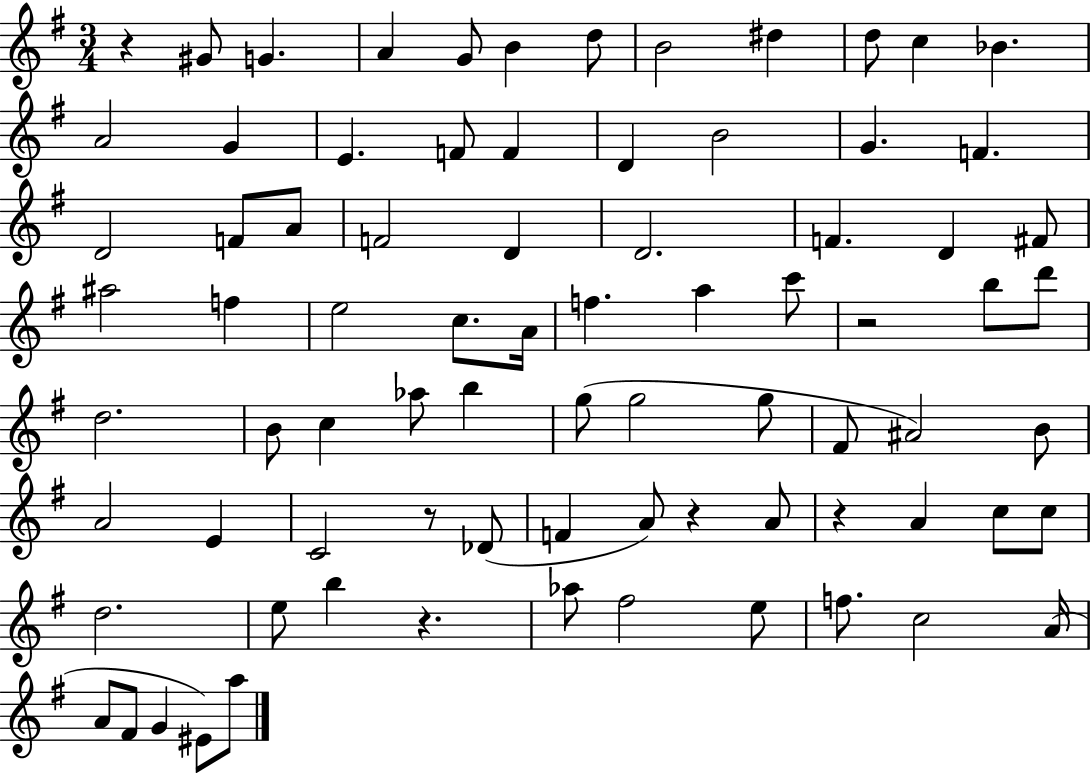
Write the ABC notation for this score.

X:1
T:
M:3/4
L:1/8
K:G
z2 ^G =G3 | A2 G B2 d | B4 ^d2 | d c2 _B3 |
A4 G2 | E3 =F =F2 | D2 B4 | G3 =F3 |
D4 =F A | =F4 D2 | D6 | =F3 D2 ^F |
^a4 =f2 | e4 c3/2 A/2 | =f3 a2 c' | z4 b d' |
d6 | B c2 _a b2 | (g g4 g | F ^A4) B |
A4 E2 | C4 z (_D | =F2 A) z2 A | z2 A2 c c |
d6 | e b2 z3 | _a f4 e | =f3/2 c4 (A/2 |
A F G2 ^E) a |]